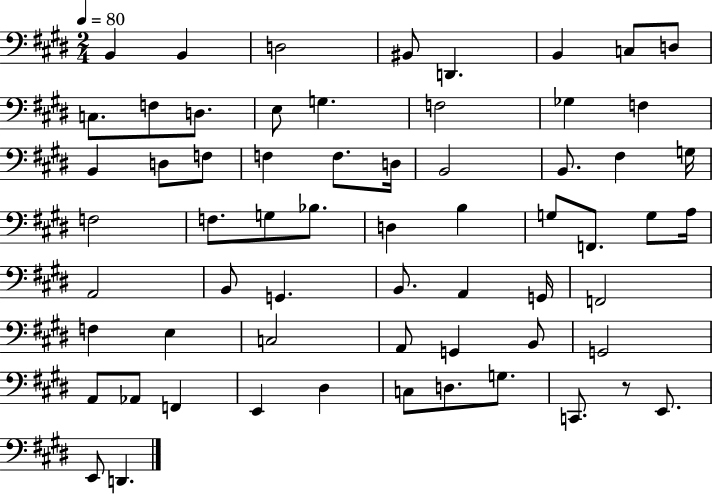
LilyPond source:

{
  \clef bass
  \numericTimeSignature
  \time 2/4
  \key e \major
  \tempo 4 = 80
  b,4 b,4 | d2 | bis,8 d,4. | b,4 c8 d8 | \break c8. f8 d8. | e8 g4. | f2 | ges4 f4 | \break b,4 d8 f8 | f4 f8. d16 | b,2 | b,8. fis4 g16 | \break f2 | f8. g8 bes8. | d4 b4 | g8 f,8. g8 a16 | \break a,2 | b,8 g,4. | b,8. a,4 g,16 | f,2 | \break f4 e4 | c2 | a,8 g,4 b,8 | g,2 | \break a,8 aes,8 f,4 | e,4 dis4 | c8 d8. g8. | c,8. r8 e,8. | \break e,8 d,4. | \bar "|."
}